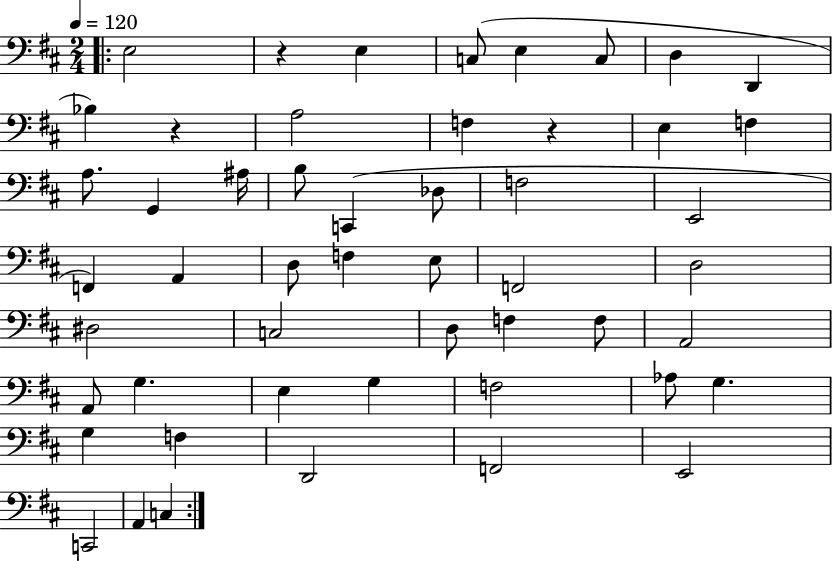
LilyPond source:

{
  \clef bass
  \numericTimeSignature
  \time 2/4
  \key d \major
  \tempo 4 = 120
  \repeat volta 2 { \bar ".|:" e2 | r4 e4 | c8( e4 c8 | d4 d,4 | \break bes4) r4 | a2 | f4 r4 | e4 f4 | \break a8. g,4 ais16 | b8 c,4( des8 | f2 | e,2 | \break f,4) a,4 | d8 f4 e8 | f,2 | d2 | \break dis2 | c2 | d8 f4 f8 | a,2 | \break a,8 g4. | e4 g4 | f2 | aes8 g4. | \break g4 f4 | d,2 | f,2 | e,2 | \break c,2 | a,4 c4 | }
}